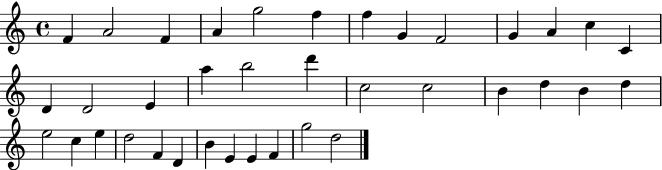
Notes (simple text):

F4/q A4/h F4/q A4/q G5/h F5/q F5/q G4/q F4/h G4/q A4/q C5/q C4/q D4/q D4/h E4/q A5/q B5/h D6/q C5/h C5/h B4/q D5/q B4/q D5/q E5/h C5/q E5/q D5/h F4/q D4/q B4/q E4/q E4/q F4/q G5/h D5/h